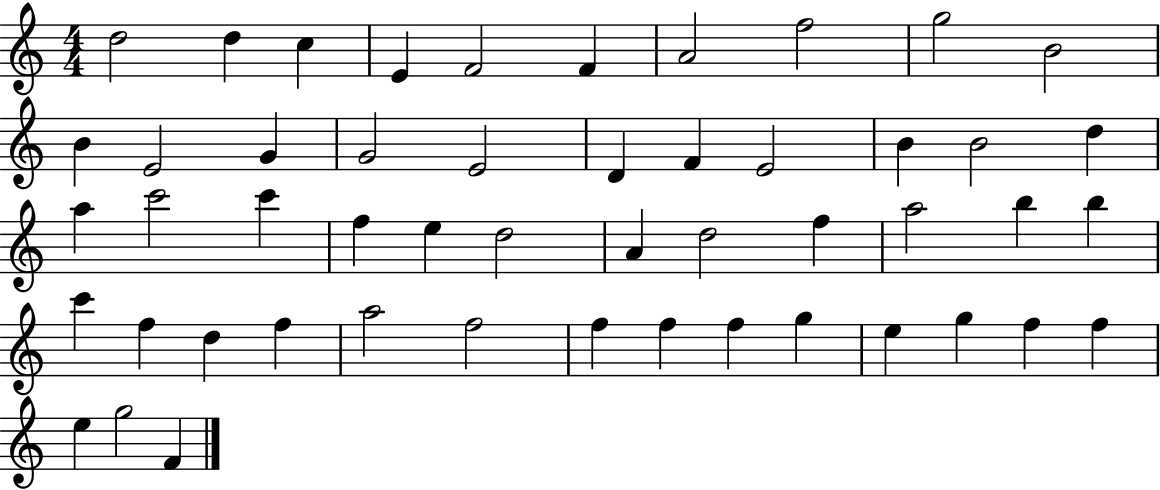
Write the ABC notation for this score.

X:1
T:
M:4/4
L:1/8
K:C
d4 d2 c2 | E2 F4 F2 | A4 f4 | g4 B4 |
B2 E4 G2 | G4 E4 | D2 F2 E4 | B2 B4 d2 |
a2 c'4 c'2 | f2 e2 d4 | A2 d4 f2 | a4 b2 b2 |
c'2 f2 d2 f2 | a4 f4 | f2 f2 f2 g2 | e2 g2 f2 f2 |
e2 g4 F2 |]